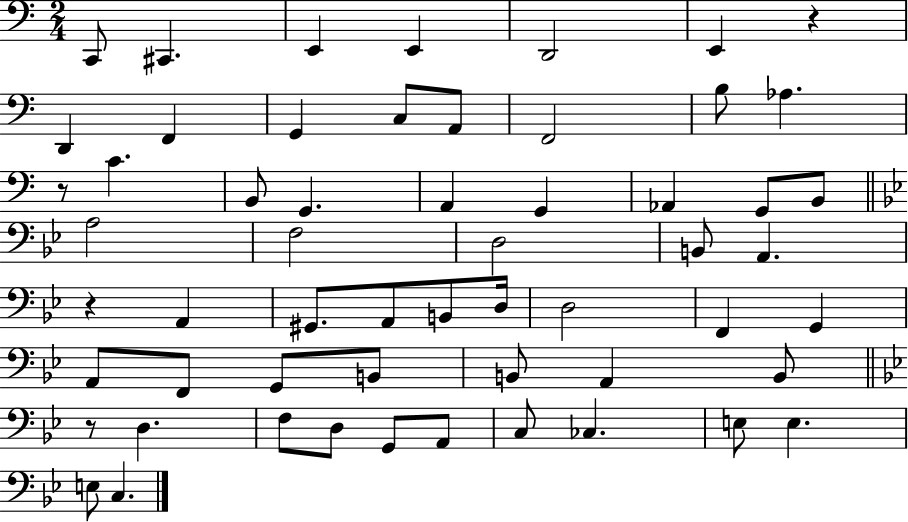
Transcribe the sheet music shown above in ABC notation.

X:1
T:
M:2/4
L:1/8
K:C clef=bass
C,, ^C,,3 | E,,2 E,,2 | D,,4 | E,,2 z2 |
D,,2 F,,2 | G,,2 C, A,, | F,,4 | B, _A,3 |
z C3 | B,, G,,3 | A,,2 G,,2 | _A,,2 G,, B,, ||
K:Bb clef=bass
A,4 | F,4 | D,4 | =B,, A,,3 |
z2 A,,2 | ^G,,3/2 A,, =B,, D,/2 | D,4 | F,,2 G,,2 |
A,, F,, G,, =B,, | =B,, A,,2 =B,, ||
K:Bb clef=bass
z D,3 | F, D, G,, A,, | C, _C,3 | =E, =E,3 |
=E, C,3 |]